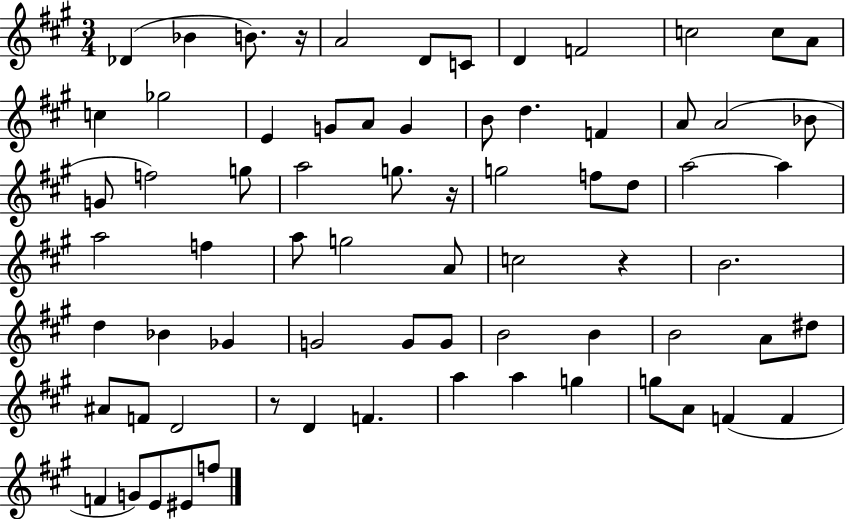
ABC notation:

X:1
T:
M:3/4
L:1/8
K:A
(_D2 _B2 =B3/2) z/2 | A4 D =C | D2 =F4 | =c4 =c A |
=c2 _g4 | E2 =G A =G2 | B d3 =F2 | A (A4 _B |
=G =f4) =g | a4 =g3/2 z/2 | =g4 =f d | a4- a2 |
a4 =f2 | a =g4 A | =c4 z2 | B6 |
d2 _B2 _G2 | =G4 =G =G | B4 B2 | B4 A ^d |
^A =F D4 | z D2 =F3 | a2 a2 =g2 | =g A (=F2 =F2 |
=F2 =G) E ^E =f |]